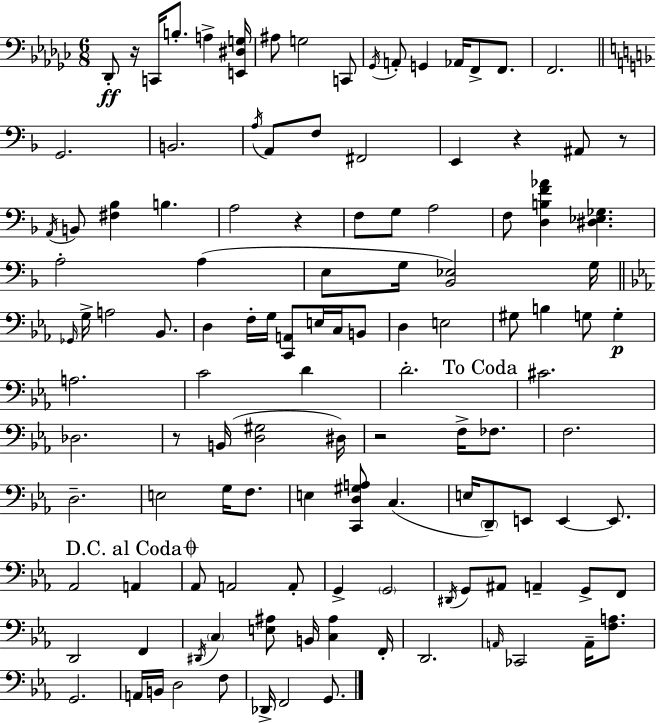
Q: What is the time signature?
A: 6/8